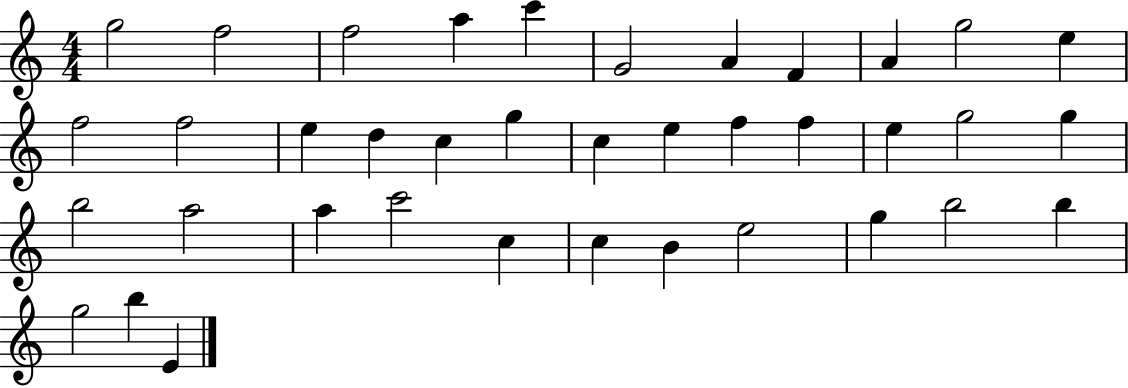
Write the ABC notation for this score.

X:1
T:
M:4/4
L:1/8
K:C
g4 f4 | f4 a2 c'2 | G4 A2 F2 | A2 g4 e2 |
f4 f4 | e2 d2 c2 g2 | c2 e2 f2 f2 | e2 g4 g2 |
b4 a4 | a2 c'4 c2 | c2 B2 e4 | g2 b4 b2 |
g4 b2 E2 |]